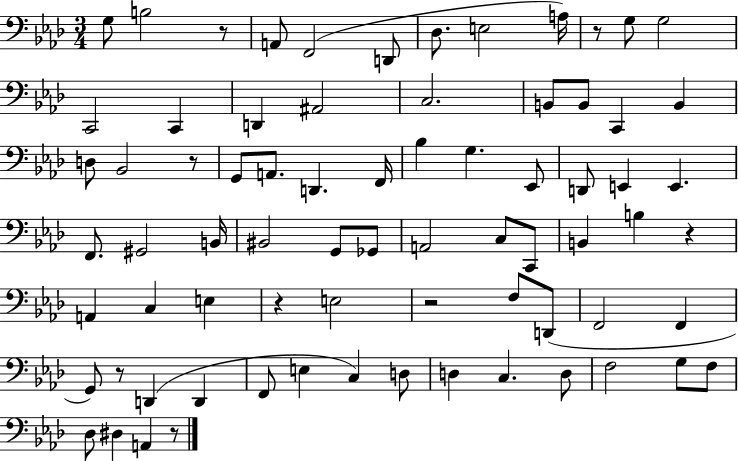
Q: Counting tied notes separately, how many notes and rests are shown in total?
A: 74